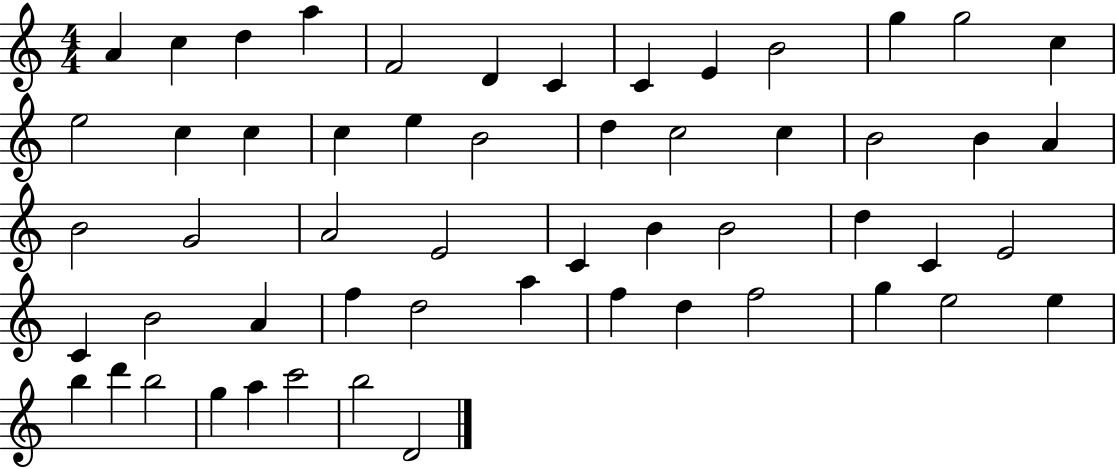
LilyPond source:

{
  \clef treble
  \numericTimeSignature
  \time 4/4
  \key c \major
  a'4 c''4 d''4 a''4 | f'2 d'4 c'4 | c'4 e'4 b'2 | g''4 g''2 c''4 | \break e''2 c''4 c''4 | c''4 e''4 b'2 | d''4 c''2 c''4 | b'2 b'4 a'4 | \break b'2 g'2 | a'2 e'2 | c'4 b'4 b'2 | d''4 c'4 e'2 | \break c'4 b'2 a'4 | f''4 d''2 a''4 | f''4 d''4 f''2 | g''4 e''2 e''4 | \break b''4 d'''4 b''2 | g''4 a''4 c'''2 | b''2 d'2 | \bar "|."
}